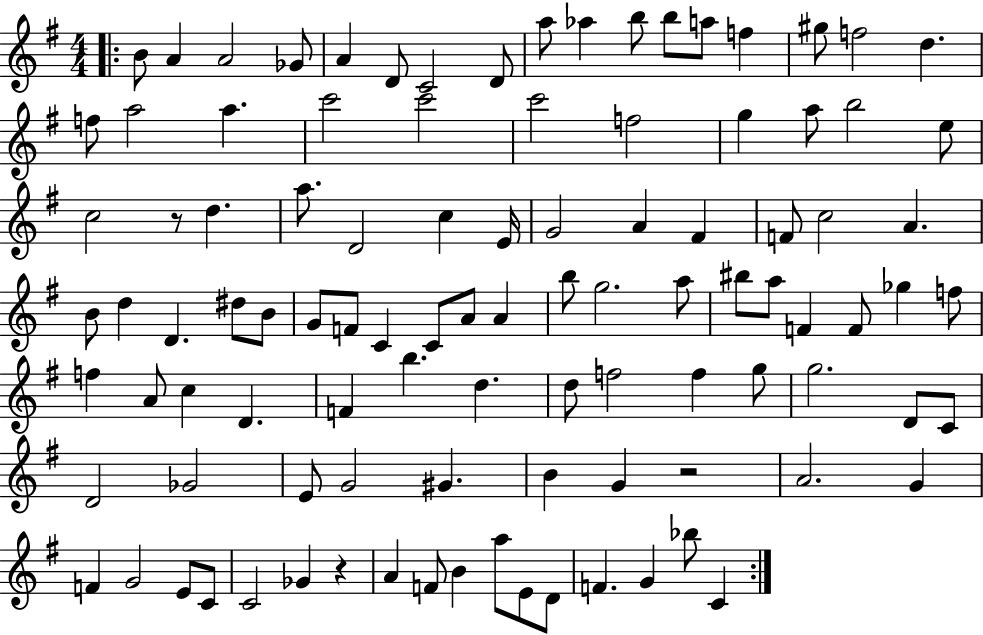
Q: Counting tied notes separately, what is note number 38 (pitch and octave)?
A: F4